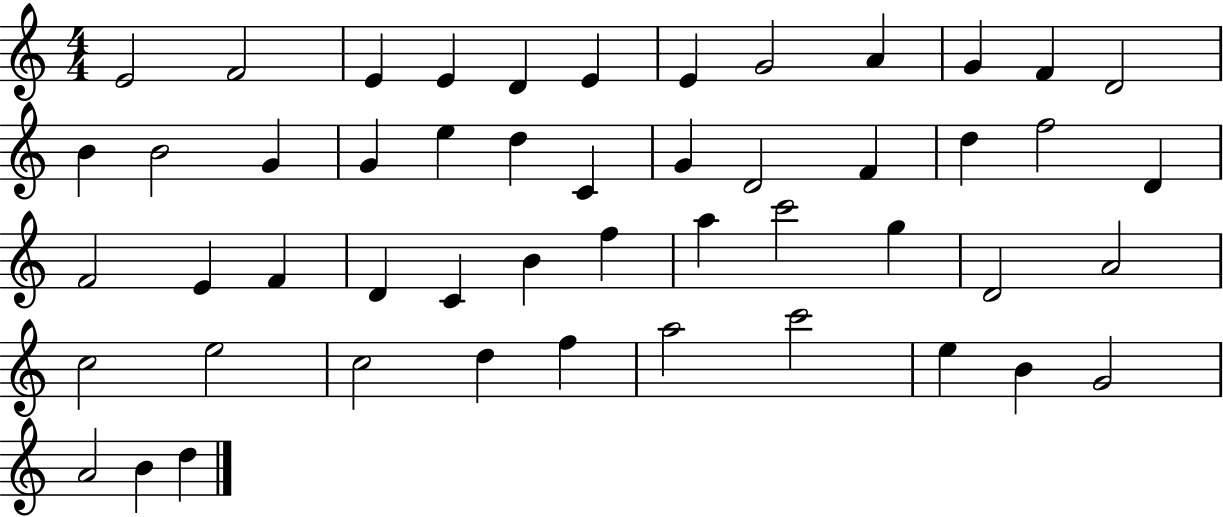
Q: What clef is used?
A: treble